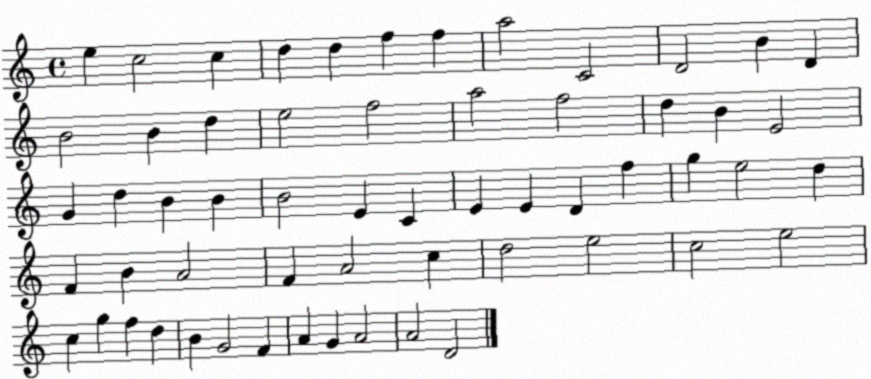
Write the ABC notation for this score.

X:1
T:
M:C
L:1/8
K:C
e2 c4 c2 | d2 d2 f2 f2 | a4 C4 | D4 B2 D2 |
B4 B2 d2 | e4 f4 | a4 f4 | d2 B2 E4 |
G2 d2 B2 B2 | B4 E2 C2 | E2 E2 D2 f2 | g2 e4 d2 |
F2 B2 A4 | F2 A4 c2 | d4 e4 | c4 e4 |
c2 g2 f2 d2 | B2 G4 F2 | A2 G2 A4 | A4 D4 |]